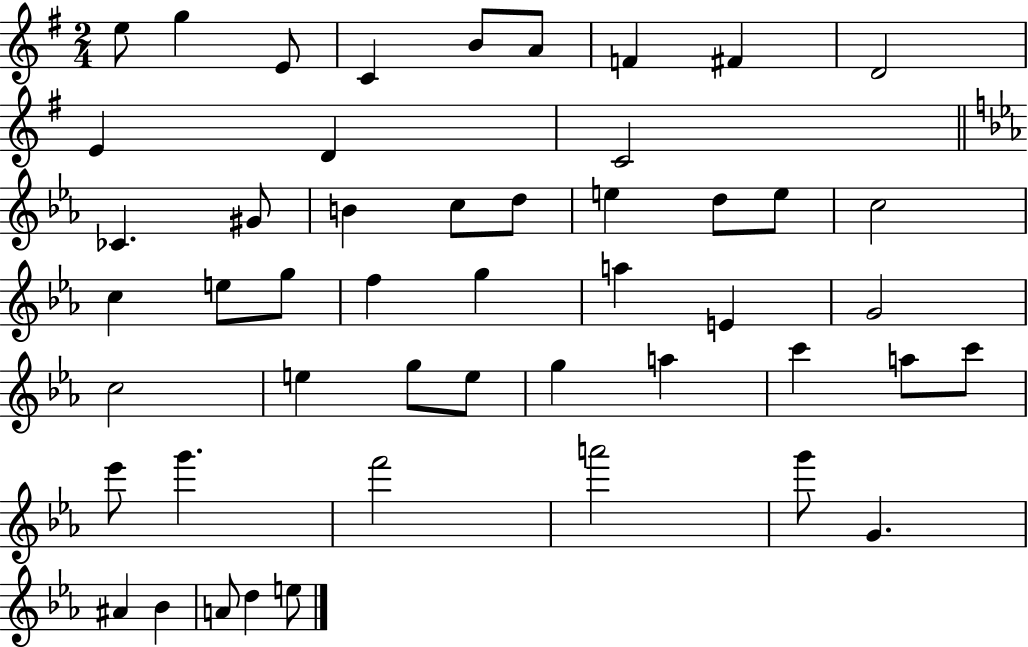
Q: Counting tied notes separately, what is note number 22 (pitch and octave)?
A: C5